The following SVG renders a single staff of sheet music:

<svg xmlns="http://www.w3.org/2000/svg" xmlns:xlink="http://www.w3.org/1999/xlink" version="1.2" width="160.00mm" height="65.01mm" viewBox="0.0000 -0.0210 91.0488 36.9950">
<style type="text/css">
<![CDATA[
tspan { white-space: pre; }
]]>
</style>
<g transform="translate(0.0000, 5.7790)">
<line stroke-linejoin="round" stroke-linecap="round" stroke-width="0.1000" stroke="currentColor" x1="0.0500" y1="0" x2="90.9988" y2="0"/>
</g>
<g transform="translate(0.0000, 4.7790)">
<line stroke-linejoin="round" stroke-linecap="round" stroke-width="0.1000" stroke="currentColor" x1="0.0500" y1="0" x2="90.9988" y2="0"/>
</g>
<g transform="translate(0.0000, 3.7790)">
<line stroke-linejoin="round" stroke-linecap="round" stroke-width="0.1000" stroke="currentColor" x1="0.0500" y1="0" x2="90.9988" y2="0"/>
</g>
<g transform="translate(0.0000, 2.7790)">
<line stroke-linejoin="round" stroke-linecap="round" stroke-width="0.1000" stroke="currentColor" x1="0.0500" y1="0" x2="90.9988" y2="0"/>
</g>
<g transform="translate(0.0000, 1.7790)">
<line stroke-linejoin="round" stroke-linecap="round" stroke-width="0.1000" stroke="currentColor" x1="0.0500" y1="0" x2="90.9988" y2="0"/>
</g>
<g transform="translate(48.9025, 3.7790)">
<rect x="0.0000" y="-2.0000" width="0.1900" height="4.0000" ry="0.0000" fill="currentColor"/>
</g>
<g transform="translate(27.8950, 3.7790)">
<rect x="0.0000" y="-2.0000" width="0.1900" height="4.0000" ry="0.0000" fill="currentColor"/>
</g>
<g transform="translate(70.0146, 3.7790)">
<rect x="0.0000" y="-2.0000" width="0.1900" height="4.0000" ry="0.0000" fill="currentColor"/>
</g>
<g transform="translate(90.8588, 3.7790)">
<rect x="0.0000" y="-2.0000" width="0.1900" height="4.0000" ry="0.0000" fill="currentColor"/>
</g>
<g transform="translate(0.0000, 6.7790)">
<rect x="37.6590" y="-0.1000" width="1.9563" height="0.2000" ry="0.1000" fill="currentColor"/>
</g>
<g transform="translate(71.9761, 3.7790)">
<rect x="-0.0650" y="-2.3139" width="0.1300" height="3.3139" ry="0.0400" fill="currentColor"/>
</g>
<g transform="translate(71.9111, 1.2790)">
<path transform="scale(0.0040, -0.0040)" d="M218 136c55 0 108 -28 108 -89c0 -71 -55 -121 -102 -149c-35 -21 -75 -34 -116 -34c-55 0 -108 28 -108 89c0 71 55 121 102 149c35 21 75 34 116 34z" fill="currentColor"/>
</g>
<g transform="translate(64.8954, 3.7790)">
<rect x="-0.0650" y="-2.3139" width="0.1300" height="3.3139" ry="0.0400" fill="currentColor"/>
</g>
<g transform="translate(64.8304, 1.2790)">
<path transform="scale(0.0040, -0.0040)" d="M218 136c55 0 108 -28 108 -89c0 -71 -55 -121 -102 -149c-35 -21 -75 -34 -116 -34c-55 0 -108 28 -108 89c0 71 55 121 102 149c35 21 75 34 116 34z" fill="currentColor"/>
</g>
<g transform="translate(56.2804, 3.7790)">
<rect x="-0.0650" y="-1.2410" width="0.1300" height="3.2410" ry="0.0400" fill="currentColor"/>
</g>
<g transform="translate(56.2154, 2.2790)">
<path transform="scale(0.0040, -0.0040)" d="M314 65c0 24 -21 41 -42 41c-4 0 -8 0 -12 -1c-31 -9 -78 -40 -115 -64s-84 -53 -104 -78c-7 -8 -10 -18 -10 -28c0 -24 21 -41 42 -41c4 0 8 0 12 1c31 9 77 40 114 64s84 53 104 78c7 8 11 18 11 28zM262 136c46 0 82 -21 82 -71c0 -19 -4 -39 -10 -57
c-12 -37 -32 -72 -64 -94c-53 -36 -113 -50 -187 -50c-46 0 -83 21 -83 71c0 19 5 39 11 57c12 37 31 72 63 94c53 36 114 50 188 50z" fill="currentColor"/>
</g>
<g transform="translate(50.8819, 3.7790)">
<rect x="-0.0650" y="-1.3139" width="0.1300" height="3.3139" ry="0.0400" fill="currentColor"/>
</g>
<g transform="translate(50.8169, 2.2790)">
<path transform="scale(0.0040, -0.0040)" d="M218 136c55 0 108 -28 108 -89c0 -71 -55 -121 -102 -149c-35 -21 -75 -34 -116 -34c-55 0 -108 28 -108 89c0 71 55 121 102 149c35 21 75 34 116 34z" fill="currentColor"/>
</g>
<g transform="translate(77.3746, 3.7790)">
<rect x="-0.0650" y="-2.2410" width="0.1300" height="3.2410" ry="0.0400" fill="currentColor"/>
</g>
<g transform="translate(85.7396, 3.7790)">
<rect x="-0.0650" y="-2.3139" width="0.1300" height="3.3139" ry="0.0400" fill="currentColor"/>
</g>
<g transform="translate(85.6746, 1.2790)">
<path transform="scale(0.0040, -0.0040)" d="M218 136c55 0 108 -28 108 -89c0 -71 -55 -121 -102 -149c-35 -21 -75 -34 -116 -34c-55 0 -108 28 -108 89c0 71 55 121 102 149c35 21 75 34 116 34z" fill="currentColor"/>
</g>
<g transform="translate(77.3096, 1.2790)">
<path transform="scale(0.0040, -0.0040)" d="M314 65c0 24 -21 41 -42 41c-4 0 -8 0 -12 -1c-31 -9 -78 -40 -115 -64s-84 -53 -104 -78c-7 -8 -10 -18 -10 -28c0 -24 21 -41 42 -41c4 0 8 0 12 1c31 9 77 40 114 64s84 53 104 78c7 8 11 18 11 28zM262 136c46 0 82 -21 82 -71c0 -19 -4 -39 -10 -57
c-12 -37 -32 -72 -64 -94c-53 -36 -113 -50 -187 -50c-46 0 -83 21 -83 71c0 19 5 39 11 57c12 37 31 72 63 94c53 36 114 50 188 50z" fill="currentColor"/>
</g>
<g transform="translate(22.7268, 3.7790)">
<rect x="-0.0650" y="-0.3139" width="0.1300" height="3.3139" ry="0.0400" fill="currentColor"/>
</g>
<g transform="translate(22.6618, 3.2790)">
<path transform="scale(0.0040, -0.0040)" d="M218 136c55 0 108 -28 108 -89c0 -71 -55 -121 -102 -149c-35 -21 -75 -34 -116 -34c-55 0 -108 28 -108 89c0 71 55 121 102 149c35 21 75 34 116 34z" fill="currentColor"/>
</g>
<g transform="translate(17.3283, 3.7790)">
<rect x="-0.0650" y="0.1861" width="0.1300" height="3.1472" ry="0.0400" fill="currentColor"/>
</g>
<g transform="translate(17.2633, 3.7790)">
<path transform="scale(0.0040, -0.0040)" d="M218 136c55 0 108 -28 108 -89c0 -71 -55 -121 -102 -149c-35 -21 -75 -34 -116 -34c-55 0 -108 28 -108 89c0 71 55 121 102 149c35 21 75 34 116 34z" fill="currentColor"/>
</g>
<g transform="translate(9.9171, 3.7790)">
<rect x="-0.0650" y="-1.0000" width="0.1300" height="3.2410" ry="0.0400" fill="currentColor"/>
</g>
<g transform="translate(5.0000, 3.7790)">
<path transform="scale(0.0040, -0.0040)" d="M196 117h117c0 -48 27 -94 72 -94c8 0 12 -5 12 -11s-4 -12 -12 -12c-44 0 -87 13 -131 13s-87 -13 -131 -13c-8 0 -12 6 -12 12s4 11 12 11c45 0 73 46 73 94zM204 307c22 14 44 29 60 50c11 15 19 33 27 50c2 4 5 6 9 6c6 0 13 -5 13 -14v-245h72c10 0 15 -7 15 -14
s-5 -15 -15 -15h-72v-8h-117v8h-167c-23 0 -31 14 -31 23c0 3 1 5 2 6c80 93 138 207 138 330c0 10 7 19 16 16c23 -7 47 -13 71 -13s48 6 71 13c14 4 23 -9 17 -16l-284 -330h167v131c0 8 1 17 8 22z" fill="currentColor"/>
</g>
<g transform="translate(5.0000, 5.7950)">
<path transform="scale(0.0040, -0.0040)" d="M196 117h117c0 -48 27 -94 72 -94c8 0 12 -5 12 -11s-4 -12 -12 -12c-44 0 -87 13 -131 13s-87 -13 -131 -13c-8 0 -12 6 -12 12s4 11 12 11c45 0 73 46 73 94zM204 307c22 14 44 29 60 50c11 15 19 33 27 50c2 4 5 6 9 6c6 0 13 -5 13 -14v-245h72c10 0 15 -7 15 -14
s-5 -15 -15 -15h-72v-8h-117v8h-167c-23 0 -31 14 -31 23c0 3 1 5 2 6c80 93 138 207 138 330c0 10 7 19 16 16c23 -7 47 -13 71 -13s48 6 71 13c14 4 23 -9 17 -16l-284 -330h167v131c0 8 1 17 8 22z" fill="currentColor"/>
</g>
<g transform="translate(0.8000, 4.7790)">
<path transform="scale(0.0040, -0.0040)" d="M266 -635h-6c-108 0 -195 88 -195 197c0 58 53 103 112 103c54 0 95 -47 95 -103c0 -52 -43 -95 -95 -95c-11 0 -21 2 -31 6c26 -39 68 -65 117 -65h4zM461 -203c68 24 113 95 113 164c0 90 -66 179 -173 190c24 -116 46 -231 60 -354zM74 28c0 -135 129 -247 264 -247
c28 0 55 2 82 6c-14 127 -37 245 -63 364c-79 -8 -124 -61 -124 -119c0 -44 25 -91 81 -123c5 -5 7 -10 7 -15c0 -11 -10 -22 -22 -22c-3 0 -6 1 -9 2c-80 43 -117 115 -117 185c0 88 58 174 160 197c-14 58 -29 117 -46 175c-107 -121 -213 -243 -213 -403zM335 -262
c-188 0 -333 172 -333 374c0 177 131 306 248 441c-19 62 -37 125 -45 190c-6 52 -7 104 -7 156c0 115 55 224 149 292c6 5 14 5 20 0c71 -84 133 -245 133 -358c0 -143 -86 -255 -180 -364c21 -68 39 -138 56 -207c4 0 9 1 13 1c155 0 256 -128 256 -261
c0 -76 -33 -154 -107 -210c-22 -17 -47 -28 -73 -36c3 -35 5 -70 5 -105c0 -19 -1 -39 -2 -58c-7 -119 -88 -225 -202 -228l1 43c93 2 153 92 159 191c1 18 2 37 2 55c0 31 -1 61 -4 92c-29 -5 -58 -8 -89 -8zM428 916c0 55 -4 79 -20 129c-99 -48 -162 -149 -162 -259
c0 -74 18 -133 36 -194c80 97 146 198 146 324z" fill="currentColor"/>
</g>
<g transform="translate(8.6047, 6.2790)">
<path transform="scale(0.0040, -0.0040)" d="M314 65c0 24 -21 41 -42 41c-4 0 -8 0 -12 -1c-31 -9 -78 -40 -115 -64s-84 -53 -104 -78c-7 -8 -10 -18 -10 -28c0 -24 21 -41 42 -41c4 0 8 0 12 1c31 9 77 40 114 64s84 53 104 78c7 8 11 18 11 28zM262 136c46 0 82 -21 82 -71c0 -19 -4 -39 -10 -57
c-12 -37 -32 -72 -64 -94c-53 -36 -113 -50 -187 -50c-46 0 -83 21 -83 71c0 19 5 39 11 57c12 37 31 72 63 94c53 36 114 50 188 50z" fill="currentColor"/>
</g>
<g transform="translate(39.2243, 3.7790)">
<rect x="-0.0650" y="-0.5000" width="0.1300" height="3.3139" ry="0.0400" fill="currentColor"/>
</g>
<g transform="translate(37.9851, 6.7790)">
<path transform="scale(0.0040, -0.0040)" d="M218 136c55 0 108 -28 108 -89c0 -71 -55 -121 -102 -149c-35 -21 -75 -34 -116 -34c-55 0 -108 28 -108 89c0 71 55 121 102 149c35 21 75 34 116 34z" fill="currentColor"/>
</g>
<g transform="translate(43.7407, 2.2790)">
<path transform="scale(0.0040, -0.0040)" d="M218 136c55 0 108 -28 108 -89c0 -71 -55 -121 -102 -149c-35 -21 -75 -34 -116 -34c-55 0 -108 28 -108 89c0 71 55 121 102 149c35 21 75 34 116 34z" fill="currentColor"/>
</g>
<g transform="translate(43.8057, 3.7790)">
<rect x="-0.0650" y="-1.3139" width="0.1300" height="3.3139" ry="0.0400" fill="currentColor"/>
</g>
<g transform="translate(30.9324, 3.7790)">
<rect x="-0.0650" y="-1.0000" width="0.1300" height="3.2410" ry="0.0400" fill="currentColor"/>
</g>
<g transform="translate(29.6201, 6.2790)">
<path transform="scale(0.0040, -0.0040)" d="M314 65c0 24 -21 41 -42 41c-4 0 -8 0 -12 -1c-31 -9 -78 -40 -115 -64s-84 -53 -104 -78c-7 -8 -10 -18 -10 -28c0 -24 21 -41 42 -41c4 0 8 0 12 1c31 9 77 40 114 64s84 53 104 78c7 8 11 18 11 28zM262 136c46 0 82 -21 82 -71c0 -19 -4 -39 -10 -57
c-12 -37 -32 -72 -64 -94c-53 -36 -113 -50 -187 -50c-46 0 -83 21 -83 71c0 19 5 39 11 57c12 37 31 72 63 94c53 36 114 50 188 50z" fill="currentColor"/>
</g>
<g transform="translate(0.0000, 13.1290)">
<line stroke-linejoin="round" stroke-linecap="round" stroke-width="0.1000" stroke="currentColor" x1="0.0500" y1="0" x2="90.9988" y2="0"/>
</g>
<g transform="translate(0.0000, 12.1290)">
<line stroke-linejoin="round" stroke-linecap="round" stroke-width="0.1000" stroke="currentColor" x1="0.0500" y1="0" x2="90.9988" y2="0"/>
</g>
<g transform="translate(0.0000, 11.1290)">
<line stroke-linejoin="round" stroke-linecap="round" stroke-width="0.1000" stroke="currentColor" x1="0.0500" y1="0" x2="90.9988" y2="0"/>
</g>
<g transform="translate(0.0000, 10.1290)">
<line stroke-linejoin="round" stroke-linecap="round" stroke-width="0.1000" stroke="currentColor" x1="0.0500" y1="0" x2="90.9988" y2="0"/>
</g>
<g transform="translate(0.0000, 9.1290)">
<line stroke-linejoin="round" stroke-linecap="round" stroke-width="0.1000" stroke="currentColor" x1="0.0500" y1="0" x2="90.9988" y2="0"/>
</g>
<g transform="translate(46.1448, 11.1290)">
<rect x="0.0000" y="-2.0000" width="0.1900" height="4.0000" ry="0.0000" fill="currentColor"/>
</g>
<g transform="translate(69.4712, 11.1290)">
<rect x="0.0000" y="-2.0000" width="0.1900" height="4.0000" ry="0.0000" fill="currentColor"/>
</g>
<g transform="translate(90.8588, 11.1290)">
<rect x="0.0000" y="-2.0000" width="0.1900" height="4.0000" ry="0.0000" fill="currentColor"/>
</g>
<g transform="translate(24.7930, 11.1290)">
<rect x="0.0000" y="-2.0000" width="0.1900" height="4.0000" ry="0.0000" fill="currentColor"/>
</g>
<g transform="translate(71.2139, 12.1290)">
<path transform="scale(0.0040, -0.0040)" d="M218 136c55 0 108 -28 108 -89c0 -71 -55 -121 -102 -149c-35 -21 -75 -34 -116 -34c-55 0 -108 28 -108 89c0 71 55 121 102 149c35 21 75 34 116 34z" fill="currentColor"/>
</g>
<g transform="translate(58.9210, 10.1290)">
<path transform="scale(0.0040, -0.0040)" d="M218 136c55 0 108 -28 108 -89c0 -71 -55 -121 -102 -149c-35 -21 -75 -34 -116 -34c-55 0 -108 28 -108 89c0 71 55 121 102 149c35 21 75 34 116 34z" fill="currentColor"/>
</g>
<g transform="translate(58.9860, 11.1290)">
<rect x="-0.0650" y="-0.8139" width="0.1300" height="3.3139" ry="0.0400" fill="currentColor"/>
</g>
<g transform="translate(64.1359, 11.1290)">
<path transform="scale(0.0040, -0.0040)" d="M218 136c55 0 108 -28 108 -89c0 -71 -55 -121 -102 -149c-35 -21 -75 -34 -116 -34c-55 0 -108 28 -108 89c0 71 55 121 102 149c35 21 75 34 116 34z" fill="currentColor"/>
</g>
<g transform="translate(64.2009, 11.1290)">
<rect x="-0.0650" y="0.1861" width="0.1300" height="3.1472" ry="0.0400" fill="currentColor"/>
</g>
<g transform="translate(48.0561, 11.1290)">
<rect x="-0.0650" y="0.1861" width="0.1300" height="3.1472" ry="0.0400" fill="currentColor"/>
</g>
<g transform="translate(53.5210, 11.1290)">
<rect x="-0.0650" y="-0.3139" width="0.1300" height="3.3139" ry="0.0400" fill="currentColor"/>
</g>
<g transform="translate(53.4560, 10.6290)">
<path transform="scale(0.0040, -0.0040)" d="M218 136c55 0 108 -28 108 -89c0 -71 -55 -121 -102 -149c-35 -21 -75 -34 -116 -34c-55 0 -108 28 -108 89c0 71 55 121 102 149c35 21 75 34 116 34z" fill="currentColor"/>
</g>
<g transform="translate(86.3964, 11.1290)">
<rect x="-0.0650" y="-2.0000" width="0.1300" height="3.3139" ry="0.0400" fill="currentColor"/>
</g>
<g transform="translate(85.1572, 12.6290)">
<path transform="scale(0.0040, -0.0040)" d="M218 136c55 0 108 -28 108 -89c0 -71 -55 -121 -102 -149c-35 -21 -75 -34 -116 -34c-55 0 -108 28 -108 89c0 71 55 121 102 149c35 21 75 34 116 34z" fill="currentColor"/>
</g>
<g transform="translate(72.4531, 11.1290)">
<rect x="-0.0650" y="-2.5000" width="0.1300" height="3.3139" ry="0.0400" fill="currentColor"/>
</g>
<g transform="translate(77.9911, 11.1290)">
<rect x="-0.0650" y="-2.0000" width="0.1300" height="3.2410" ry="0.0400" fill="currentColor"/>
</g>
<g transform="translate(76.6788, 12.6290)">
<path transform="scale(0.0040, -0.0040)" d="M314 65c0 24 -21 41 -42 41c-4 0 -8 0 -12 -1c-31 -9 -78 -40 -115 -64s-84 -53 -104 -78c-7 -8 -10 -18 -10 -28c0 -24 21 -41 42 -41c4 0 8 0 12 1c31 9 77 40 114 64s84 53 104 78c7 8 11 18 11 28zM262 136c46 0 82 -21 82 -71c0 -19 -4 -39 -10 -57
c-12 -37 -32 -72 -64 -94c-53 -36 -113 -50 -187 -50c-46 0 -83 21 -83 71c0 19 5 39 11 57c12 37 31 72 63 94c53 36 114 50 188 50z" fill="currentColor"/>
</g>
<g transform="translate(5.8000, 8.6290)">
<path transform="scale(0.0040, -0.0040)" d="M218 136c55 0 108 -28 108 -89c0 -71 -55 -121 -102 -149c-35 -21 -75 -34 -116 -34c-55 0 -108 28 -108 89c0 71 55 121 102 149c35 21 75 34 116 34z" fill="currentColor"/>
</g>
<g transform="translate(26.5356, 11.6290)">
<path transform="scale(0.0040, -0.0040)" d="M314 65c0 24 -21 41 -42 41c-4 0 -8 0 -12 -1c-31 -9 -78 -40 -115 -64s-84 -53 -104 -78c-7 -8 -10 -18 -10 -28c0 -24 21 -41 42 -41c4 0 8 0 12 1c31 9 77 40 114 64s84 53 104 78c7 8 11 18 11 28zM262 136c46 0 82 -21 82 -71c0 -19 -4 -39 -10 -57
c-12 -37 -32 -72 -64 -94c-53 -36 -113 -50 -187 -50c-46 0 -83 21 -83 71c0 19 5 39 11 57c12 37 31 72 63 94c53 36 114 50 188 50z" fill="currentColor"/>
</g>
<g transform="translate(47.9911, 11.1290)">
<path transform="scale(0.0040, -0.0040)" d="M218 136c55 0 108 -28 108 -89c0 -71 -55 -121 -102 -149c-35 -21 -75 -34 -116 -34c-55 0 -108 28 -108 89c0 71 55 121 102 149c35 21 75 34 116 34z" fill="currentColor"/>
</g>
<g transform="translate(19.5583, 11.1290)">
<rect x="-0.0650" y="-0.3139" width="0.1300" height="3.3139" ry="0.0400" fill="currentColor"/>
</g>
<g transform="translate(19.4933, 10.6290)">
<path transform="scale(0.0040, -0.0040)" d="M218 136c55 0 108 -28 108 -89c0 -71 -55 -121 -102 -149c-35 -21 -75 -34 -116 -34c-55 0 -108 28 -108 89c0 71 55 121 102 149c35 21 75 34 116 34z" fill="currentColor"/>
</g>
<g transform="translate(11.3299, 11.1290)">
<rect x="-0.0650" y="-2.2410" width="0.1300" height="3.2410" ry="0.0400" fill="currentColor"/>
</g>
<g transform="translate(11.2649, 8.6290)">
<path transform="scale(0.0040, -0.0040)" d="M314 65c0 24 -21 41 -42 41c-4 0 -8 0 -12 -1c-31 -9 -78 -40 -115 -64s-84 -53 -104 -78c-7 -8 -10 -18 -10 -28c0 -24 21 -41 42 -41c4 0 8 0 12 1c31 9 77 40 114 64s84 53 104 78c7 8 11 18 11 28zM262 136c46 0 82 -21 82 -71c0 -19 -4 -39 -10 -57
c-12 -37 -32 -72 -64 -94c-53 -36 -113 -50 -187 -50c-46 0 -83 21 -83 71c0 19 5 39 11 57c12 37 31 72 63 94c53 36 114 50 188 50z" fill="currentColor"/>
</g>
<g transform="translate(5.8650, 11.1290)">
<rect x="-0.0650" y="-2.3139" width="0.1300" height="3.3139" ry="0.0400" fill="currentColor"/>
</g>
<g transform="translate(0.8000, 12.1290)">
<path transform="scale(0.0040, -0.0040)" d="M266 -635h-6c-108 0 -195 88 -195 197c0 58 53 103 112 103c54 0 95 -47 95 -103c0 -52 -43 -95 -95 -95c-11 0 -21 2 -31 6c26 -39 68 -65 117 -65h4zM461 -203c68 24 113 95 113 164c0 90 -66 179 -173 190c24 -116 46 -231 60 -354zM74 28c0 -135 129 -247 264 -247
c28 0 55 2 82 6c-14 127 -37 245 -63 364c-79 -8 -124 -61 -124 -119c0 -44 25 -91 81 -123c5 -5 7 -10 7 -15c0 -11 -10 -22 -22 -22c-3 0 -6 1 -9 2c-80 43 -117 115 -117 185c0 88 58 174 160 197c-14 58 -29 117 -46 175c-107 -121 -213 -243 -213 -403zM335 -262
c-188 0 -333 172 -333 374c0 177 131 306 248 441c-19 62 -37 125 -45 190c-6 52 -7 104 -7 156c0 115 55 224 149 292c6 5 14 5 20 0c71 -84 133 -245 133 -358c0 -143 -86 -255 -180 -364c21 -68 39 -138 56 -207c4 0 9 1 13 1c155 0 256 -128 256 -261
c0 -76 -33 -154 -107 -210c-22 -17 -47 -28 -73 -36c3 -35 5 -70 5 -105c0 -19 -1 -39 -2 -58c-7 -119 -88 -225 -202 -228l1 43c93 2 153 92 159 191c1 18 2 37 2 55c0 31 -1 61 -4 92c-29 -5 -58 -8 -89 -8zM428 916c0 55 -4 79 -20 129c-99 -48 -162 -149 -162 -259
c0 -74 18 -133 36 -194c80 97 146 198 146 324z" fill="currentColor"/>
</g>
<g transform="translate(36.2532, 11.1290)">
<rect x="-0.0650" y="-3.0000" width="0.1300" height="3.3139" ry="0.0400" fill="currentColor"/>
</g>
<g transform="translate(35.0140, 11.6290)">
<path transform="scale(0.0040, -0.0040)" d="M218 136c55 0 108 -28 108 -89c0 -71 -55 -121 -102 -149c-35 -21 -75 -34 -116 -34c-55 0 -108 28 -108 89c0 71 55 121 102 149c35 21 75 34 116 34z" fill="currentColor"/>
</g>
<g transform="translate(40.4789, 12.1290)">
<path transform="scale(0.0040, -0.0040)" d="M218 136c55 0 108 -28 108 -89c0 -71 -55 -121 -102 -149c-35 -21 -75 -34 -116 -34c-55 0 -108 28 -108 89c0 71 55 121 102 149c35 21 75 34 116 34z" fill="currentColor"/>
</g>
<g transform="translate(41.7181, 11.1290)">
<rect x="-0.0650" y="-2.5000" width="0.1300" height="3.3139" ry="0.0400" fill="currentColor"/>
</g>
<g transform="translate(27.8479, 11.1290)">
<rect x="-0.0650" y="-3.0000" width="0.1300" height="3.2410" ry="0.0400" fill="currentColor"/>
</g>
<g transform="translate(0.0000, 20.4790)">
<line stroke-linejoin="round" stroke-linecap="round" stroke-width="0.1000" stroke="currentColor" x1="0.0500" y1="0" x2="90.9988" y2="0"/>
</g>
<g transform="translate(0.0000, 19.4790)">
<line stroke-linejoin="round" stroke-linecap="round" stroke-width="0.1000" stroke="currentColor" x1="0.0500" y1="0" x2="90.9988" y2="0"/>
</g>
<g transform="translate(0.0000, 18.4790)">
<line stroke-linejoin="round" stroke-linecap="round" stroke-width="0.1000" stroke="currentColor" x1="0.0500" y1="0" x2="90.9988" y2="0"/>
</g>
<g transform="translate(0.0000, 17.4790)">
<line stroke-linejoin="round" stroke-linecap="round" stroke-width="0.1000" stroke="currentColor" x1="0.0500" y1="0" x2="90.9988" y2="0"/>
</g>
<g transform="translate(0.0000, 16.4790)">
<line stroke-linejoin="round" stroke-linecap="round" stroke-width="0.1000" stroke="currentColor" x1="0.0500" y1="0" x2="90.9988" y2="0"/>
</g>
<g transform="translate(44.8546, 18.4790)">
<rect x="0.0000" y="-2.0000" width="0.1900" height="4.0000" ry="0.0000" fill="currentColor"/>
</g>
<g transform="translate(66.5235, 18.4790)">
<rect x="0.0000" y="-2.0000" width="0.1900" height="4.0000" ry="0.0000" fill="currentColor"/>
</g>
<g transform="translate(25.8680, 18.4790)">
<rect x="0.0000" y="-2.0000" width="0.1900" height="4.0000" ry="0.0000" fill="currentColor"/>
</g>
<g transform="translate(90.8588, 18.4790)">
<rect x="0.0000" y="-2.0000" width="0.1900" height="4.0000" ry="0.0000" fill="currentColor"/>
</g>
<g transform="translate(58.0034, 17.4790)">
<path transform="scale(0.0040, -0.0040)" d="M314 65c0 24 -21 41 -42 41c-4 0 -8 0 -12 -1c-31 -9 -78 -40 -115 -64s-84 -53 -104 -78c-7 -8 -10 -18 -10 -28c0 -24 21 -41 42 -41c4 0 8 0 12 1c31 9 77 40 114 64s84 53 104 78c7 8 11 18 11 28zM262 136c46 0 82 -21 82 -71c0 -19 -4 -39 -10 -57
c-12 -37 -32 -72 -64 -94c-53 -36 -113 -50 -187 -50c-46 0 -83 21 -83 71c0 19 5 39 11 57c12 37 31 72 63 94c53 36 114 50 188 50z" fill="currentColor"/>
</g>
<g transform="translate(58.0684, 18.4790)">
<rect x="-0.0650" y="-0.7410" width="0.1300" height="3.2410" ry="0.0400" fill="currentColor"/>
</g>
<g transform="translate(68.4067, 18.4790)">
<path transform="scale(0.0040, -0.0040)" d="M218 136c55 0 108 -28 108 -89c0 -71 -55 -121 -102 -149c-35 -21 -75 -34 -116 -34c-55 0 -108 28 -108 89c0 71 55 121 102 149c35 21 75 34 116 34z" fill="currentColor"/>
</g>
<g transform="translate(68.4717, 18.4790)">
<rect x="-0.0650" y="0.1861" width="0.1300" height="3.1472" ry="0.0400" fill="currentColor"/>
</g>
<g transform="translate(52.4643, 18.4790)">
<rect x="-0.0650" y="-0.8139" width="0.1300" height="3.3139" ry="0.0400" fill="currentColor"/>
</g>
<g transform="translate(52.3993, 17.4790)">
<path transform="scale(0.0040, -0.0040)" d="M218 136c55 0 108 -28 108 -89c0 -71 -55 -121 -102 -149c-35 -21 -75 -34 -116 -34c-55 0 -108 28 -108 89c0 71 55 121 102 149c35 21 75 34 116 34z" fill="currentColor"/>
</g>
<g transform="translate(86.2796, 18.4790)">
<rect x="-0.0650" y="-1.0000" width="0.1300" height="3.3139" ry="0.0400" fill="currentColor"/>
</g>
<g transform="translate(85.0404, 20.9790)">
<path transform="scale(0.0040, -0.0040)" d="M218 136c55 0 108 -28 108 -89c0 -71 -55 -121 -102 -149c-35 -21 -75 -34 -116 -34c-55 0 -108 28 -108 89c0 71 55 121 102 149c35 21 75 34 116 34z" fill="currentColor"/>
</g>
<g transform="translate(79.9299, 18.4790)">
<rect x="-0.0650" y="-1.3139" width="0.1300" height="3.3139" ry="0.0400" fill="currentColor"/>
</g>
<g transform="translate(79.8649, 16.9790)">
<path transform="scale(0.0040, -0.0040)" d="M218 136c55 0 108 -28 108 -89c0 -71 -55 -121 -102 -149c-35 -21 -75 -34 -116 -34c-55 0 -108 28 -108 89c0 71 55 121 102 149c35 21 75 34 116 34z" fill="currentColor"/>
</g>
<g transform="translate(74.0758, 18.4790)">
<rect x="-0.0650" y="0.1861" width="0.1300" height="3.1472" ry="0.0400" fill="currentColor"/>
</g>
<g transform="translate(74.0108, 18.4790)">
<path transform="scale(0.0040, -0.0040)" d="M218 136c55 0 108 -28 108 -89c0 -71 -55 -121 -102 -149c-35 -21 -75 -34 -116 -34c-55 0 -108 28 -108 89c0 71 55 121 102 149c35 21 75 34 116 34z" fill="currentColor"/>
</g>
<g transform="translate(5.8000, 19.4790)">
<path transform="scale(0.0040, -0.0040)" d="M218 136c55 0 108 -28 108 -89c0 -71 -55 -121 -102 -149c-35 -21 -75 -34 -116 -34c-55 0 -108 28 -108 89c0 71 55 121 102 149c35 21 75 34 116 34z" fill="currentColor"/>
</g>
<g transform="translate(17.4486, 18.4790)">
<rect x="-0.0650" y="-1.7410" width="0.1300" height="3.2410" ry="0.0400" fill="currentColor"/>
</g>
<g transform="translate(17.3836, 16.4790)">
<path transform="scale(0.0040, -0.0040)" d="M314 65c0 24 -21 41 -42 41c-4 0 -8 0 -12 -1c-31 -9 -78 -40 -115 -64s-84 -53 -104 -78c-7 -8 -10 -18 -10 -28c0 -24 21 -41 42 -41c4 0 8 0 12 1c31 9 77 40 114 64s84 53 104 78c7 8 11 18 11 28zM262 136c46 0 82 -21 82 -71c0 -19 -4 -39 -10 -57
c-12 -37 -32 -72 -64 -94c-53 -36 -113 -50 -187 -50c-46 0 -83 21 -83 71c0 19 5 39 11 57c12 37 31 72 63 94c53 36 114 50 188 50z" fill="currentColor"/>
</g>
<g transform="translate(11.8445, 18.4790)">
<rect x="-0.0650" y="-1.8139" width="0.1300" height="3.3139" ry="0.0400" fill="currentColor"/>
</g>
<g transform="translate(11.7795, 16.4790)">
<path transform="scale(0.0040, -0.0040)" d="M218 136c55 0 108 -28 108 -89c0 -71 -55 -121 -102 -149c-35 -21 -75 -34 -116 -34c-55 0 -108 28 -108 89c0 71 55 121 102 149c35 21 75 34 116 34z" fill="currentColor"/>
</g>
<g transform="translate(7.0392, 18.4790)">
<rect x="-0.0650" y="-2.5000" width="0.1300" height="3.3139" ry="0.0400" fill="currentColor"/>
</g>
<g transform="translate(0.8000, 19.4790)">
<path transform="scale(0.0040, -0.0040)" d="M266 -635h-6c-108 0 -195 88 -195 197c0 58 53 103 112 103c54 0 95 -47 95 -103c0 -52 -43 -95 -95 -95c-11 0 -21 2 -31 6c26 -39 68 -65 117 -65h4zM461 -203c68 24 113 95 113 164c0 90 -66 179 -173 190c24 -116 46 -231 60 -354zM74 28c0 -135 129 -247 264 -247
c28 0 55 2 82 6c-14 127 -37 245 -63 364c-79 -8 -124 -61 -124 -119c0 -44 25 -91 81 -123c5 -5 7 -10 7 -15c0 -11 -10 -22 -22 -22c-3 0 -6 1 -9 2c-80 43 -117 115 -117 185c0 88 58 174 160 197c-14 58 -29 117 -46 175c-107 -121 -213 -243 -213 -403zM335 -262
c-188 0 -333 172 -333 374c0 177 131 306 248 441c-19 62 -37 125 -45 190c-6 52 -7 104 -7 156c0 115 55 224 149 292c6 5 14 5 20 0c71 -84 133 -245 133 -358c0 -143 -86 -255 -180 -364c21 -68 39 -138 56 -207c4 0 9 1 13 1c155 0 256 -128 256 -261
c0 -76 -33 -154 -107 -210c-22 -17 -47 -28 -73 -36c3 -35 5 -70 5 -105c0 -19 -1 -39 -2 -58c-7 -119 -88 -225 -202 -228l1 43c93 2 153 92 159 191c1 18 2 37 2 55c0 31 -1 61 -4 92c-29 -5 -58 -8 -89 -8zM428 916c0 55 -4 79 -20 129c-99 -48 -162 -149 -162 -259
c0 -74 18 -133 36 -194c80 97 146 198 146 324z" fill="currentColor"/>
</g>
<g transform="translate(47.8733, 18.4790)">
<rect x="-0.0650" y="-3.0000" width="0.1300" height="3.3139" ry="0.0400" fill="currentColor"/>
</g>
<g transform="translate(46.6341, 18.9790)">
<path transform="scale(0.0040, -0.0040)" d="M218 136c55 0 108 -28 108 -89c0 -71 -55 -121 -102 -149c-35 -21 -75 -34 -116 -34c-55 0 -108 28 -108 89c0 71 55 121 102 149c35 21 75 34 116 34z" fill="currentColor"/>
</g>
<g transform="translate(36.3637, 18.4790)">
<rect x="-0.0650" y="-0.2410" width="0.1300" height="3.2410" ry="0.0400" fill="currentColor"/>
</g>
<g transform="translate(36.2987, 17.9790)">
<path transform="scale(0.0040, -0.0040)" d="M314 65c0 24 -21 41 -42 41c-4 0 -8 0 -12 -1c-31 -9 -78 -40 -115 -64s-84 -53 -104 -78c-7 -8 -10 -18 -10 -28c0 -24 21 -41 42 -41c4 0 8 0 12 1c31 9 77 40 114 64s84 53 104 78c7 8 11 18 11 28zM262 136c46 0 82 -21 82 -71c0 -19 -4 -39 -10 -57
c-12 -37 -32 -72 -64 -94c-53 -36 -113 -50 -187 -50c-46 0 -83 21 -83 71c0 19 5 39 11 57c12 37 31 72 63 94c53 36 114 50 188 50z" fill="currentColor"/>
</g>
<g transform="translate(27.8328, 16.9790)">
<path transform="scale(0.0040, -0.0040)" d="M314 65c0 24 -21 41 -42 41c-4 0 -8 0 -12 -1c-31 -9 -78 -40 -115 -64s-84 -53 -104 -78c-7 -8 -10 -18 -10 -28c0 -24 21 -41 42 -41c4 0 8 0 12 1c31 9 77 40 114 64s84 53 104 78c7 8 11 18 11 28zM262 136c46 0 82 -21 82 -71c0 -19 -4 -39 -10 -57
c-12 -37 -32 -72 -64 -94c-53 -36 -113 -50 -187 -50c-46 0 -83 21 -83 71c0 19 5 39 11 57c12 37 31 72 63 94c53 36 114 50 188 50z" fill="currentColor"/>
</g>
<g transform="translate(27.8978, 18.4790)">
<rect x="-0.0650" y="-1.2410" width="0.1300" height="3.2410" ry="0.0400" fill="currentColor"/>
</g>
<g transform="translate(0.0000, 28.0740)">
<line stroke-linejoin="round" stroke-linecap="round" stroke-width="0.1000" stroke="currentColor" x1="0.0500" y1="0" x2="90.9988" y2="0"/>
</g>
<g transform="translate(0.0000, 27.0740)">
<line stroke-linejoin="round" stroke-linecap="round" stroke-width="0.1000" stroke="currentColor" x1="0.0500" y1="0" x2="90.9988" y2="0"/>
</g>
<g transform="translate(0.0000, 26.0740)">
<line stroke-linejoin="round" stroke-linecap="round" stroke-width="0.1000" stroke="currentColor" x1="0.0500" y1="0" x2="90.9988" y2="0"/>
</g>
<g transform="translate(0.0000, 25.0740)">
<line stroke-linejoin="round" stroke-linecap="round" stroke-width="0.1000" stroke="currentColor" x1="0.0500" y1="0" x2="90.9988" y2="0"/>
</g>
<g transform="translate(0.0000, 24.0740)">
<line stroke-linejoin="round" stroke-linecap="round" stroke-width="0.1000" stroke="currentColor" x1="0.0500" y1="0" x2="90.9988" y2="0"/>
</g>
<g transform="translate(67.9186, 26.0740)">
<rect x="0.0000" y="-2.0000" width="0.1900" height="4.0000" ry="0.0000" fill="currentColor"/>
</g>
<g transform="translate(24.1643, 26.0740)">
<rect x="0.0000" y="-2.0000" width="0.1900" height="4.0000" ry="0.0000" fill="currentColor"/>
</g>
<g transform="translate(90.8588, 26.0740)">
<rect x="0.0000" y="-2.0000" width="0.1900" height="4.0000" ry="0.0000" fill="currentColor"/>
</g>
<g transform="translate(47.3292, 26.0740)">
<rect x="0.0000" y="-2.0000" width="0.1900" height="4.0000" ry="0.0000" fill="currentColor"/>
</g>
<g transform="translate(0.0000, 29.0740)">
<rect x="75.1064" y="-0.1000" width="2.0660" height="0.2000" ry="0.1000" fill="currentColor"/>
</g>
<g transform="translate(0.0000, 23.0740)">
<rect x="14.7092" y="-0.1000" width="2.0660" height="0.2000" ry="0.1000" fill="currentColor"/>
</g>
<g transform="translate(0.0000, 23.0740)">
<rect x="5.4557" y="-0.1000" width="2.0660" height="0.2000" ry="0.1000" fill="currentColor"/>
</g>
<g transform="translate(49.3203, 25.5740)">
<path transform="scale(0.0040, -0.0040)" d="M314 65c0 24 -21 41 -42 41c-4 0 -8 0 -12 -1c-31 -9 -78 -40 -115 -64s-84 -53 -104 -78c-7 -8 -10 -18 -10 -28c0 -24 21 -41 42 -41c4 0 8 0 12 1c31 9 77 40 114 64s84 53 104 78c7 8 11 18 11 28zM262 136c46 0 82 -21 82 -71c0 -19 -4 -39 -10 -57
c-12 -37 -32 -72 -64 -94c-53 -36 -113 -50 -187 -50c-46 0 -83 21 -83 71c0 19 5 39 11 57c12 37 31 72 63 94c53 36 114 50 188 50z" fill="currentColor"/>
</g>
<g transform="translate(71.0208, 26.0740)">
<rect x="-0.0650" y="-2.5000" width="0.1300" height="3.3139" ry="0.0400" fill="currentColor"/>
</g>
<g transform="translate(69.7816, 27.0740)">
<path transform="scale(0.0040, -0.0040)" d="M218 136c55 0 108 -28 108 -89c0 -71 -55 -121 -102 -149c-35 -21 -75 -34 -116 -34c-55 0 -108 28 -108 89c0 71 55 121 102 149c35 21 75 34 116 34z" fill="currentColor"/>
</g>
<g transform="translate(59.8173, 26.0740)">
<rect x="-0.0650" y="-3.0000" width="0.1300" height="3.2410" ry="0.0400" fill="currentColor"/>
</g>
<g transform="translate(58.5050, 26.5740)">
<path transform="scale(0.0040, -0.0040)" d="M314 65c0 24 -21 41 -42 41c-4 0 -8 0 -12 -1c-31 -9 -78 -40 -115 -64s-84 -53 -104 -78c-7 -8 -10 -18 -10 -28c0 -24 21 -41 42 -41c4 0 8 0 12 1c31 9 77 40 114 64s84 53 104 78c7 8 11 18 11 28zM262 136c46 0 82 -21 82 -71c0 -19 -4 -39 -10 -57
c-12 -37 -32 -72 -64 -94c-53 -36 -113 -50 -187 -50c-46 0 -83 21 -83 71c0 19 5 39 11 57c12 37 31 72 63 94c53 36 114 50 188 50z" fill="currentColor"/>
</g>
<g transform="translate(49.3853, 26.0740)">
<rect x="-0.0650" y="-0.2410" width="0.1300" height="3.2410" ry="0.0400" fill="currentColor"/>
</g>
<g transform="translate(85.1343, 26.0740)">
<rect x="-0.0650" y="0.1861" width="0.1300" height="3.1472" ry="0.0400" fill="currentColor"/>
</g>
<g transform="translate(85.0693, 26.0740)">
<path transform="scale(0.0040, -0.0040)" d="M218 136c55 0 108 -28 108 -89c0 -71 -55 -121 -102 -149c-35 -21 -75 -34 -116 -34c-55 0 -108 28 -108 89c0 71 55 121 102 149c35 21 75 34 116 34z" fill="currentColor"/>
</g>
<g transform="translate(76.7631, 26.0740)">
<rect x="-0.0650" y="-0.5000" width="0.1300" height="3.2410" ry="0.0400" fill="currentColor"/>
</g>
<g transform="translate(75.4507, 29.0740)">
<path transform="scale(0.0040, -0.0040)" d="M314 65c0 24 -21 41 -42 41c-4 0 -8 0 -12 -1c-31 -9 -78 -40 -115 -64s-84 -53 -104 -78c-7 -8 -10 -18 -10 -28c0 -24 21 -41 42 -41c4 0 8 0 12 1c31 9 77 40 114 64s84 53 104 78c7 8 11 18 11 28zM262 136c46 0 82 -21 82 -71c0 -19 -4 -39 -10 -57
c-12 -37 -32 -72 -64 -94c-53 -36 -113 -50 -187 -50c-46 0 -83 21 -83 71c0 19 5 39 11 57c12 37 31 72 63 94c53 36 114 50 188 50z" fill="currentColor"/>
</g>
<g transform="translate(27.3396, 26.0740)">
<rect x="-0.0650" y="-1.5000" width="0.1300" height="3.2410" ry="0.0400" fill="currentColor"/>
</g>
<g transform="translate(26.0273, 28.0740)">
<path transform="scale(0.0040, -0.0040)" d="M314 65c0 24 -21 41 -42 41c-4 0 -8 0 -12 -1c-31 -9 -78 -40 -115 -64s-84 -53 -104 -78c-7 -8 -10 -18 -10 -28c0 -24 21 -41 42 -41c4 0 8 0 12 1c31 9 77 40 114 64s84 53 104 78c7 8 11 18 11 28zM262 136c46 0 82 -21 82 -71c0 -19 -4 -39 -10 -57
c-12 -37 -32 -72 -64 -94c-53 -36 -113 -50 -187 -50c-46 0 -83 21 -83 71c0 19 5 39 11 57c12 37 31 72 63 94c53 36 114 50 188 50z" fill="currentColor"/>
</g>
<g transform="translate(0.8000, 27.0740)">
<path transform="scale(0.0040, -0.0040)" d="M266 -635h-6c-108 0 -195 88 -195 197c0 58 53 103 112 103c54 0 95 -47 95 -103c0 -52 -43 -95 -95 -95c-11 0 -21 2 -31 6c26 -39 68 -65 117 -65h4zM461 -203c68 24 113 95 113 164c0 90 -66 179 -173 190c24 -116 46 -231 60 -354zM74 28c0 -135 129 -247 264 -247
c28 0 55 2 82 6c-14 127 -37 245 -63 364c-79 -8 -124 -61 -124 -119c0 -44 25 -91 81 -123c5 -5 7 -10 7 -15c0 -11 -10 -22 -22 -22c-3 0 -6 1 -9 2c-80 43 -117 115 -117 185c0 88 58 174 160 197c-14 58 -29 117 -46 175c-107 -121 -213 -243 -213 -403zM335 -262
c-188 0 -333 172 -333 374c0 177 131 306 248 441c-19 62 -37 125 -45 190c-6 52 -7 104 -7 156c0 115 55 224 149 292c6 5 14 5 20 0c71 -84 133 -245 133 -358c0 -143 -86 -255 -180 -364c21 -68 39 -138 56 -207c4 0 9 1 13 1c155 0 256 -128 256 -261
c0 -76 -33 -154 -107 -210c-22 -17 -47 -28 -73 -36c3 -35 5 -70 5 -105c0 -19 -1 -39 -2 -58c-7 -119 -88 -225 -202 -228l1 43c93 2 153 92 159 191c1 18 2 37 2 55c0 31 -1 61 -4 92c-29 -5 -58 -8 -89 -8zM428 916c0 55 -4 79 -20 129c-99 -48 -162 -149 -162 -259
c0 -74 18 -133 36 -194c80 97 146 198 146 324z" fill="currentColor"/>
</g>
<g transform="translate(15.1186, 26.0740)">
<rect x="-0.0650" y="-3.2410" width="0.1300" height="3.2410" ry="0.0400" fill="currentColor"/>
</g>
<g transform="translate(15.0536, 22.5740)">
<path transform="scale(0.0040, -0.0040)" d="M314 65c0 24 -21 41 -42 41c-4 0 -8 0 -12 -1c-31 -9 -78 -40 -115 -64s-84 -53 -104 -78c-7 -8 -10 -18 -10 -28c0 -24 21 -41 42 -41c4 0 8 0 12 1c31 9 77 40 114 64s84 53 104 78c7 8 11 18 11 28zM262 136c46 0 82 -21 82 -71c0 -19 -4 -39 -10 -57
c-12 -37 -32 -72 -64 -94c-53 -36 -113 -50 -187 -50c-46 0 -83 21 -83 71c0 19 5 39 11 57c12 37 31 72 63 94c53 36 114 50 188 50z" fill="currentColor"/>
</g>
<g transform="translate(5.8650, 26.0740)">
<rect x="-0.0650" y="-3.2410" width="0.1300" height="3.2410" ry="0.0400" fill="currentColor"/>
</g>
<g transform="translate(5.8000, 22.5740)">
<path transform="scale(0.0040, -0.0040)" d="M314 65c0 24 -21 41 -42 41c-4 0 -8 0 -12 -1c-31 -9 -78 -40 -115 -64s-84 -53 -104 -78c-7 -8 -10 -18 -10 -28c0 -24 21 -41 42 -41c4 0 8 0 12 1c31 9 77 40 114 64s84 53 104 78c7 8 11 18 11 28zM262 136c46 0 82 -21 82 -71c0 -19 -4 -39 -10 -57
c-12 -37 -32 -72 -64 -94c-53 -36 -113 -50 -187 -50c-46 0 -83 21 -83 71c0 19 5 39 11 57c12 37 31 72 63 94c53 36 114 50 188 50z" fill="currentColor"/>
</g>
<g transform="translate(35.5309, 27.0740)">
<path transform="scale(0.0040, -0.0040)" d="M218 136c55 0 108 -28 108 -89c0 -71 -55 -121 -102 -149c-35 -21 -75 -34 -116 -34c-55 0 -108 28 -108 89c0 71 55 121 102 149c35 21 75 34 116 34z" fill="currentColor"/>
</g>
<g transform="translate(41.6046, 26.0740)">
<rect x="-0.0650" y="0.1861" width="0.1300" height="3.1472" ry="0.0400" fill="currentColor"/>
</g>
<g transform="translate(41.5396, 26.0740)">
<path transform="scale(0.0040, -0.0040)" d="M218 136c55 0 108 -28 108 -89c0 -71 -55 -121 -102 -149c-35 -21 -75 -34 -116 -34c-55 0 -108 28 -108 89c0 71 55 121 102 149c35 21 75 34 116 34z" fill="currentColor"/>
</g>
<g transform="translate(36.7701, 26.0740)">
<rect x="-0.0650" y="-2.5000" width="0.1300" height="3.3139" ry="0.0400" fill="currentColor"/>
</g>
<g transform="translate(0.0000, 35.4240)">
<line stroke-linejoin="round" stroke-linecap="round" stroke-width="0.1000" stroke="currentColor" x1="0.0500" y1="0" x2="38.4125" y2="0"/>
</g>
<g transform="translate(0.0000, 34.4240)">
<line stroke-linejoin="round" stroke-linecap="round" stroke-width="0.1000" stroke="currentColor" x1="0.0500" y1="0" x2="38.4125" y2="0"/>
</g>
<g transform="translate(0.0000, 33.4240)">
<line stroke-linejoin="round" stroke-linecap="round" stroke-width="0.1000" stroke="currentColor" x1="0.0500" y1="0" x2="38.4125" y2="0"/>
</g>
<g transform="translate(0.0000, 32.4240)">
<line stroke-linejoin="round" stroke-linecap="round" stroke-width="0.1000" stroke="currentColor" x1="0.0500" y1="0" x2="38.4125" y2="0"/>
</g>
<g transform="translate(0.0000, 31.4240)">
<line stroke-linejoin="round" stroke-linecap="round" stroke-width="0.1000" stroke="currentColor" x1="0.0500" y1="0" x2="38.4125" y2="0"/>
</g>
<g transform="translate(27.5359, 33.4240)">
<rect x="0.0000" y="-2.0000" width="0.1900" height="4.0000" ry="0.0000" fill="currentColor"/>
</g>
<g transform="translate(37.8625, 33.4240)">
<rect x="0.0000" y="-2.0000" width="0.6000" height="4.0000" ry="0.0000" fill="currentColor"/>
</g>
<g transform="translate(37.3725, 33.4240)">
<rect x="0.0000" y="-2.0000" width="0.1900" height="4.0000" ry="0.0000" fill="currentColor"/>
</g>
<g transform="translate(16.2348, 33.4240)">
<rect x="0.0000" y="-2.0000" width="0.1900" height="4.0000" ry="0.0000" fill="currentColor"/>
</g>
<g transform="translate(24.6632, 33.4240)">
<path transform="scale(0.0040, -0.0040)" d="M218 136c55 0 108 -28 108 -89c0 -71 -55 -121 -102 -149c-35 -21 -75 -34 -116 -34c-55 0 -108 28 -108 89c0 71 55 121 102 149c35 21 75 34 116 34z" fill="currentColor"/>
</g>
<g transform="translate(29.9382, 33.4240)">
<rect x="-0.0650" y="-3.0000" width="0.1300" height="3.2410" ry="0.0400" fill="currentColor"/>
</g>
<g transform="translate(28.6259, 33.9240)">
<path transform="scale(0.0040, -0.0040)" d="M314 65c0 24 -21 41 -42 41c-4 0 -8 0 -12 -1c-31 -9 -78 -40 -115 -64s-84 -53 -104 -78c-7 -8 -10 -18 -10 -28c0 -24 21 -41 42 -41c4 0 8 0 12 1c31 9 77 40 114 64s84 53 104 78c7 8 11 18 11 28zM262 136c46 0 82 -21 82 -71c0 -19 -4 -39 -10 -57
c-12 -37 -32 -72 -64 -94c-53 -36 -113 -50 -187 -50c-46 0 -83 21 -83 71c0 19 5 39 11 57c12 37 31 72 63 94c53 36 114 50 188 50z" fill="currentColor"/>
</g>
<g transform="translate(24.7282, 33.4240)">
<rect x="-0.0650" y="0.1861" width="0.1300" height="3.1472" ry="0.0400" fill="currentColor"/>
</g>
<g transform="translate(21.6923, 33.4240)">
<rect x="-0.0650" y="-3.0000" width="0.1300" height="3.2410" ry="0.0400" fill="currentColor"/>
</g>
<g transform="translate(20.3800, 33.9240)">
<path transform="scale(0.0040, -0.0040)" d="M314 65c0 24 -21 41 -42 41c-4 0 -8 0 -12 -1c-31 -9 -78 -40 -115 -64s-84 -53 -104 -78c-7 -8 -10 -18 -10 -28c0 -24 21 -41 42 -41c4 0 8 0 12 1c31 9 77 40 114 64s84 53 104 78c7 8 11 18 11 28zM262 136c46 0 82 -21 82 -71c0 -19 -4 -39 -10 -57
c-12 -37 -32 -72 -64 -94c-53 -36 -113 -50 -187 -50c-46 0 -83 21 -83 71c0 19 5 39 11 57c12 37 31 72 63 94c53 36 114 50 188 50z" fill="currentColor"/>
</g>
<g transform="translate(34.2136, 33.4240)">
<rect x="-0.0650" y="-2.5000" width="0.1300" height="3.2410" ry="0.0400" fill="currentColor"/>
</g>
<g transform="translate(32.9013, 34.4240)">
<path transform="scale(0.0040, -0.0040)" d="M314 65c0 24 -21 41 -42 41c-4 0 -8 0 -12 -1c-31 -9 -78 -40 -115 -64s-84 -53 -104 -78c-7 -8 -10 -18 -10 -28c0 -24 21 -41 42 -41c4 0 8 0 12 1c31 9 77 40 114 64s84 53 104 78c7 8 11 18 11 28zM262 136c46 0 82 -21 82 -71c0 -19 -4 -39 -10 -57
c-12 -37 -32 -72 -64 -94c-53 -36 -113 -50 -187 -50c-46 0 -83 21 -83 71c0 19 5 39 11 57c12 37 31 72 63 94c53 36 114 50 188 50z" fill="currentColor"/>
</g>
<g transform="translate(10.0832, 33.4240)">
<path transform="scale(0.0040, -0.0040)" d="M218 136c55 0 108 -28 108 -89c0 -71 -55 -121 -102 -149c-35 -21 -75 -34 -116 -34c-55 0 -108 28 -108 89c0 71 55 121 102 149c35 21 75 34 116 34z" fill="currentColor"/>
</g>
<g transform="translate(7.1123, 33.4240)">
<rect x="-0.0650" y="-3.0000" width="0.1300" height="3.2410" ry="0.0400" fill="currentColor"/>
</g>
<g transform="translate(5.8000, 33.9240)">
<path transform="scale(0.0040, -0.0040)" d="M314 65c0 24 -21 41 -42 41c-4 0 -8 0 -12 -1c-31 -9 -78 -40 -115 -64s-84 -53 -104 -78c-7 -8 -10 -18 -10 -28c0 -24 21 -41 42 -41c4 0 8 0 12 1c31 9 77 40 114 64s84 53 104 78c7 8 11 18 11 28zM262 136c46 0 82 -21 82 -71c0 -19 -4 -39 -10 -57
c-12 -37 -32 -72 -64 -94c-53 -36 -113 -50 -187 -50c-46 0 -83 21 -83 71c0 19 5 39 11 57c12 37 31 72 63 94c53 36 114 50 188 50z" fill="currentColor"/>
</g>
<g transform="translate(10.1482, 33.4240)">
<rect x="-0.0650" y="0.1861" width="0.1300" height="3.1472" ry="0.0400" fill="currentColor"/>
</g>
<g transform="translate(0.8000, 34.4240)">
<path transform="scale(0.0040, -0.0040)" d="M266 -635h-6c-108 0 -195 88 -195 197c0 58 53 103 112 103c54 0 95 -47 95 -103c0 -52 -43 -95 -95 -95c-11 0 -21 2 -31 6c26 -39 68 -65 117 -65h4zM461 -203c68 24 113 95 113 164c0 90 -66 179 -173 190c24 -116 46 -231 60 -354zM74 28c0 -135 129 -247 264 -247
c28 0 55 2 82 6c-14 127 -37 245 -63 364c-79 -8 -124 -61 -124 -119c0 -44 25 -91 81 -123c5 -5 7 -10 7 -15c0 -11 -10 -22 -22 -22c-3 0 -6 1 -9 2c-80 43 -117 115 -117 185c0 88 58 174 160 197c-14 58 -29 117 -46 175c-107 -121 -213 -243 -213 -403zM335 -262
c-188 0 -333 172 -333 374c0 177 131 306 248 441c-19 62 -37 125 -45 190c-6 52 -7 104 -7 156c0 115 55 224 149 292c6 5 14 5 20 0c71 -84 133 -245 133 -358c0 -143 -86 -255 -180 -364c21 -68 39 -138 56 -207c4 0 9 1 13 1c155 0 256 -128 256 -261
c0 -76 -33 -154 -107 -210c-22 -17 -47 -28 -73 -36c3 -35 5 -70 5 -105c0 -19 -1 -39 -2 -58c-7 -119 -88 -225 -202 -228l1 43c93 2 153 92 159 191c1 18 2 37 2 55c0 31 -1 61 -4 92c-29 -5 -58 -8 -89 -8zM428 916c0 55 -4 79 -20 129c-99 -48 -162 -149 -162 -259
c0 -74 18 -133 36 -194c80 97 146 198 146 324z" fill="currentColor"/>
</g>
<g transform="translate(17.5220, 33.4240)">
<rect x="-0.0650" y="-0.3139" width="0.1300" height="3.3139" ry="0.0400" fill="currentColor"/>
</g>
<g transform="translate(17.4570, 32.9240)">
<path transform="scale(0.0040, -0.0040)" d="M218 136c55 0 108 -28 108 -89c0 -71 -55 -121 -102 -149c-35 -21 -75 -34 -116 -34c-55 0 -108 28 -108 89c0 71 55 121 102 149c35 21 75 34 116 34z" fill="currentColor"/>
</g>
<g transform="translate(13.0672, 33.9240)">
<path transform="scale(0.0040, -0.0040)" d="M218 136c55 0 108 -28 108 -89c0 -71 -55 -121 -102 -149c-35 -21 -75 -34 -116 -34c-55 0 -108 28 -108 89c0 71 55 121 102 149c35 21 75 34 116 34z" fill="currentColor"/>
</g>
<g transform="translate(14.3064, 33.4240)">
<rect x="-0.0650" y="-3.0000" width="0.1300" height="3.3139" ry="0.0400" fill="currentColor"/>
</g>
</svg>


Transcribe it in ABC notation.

X:1
T:
M:4/4
L:1/8
K:C
D4 B2 c2 | D4 C2 e2 | e2 e4 g2 | g2 g4 g2 |
g2 g4 c2 | A4 A2 G2 | B2 c2 d2 B2 | G2 F4 F2 |
G2 f2 f4 | e4 c4 | A2 d2 d4 | B2 B2 e2 D2 |
b4 b4 | E4 G2 B2 | c4 A4 | G2 C4 B2 |
A4 B2 A2 | c2 A4 B2 | A4 G4 |]